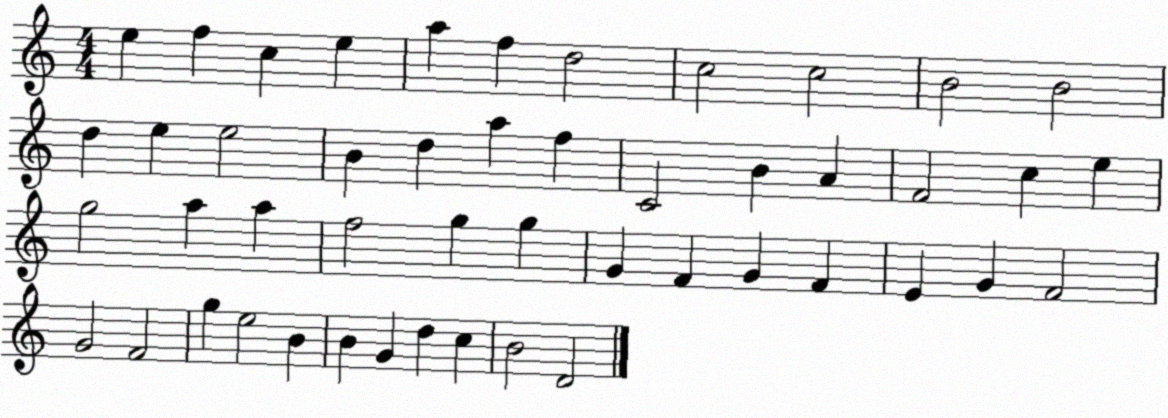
X:1
T:
M:4/4
L:1/8
K:C
e2 f2 c2 e2 | a2 f2 d4 | c4 c4 | B4 B4 |
d2 e2 e4 | B2 d2 a2 f2 | C4 B2 A2 | F4 c2 e2 |
g4 a2 a2 | f4 g2 g2 | G2 F2 G2 F2 | E2 G2 F4 |
G4 F4 | g2 e4 B2 | B2 G2 d2 c2 | B4 D4 |]